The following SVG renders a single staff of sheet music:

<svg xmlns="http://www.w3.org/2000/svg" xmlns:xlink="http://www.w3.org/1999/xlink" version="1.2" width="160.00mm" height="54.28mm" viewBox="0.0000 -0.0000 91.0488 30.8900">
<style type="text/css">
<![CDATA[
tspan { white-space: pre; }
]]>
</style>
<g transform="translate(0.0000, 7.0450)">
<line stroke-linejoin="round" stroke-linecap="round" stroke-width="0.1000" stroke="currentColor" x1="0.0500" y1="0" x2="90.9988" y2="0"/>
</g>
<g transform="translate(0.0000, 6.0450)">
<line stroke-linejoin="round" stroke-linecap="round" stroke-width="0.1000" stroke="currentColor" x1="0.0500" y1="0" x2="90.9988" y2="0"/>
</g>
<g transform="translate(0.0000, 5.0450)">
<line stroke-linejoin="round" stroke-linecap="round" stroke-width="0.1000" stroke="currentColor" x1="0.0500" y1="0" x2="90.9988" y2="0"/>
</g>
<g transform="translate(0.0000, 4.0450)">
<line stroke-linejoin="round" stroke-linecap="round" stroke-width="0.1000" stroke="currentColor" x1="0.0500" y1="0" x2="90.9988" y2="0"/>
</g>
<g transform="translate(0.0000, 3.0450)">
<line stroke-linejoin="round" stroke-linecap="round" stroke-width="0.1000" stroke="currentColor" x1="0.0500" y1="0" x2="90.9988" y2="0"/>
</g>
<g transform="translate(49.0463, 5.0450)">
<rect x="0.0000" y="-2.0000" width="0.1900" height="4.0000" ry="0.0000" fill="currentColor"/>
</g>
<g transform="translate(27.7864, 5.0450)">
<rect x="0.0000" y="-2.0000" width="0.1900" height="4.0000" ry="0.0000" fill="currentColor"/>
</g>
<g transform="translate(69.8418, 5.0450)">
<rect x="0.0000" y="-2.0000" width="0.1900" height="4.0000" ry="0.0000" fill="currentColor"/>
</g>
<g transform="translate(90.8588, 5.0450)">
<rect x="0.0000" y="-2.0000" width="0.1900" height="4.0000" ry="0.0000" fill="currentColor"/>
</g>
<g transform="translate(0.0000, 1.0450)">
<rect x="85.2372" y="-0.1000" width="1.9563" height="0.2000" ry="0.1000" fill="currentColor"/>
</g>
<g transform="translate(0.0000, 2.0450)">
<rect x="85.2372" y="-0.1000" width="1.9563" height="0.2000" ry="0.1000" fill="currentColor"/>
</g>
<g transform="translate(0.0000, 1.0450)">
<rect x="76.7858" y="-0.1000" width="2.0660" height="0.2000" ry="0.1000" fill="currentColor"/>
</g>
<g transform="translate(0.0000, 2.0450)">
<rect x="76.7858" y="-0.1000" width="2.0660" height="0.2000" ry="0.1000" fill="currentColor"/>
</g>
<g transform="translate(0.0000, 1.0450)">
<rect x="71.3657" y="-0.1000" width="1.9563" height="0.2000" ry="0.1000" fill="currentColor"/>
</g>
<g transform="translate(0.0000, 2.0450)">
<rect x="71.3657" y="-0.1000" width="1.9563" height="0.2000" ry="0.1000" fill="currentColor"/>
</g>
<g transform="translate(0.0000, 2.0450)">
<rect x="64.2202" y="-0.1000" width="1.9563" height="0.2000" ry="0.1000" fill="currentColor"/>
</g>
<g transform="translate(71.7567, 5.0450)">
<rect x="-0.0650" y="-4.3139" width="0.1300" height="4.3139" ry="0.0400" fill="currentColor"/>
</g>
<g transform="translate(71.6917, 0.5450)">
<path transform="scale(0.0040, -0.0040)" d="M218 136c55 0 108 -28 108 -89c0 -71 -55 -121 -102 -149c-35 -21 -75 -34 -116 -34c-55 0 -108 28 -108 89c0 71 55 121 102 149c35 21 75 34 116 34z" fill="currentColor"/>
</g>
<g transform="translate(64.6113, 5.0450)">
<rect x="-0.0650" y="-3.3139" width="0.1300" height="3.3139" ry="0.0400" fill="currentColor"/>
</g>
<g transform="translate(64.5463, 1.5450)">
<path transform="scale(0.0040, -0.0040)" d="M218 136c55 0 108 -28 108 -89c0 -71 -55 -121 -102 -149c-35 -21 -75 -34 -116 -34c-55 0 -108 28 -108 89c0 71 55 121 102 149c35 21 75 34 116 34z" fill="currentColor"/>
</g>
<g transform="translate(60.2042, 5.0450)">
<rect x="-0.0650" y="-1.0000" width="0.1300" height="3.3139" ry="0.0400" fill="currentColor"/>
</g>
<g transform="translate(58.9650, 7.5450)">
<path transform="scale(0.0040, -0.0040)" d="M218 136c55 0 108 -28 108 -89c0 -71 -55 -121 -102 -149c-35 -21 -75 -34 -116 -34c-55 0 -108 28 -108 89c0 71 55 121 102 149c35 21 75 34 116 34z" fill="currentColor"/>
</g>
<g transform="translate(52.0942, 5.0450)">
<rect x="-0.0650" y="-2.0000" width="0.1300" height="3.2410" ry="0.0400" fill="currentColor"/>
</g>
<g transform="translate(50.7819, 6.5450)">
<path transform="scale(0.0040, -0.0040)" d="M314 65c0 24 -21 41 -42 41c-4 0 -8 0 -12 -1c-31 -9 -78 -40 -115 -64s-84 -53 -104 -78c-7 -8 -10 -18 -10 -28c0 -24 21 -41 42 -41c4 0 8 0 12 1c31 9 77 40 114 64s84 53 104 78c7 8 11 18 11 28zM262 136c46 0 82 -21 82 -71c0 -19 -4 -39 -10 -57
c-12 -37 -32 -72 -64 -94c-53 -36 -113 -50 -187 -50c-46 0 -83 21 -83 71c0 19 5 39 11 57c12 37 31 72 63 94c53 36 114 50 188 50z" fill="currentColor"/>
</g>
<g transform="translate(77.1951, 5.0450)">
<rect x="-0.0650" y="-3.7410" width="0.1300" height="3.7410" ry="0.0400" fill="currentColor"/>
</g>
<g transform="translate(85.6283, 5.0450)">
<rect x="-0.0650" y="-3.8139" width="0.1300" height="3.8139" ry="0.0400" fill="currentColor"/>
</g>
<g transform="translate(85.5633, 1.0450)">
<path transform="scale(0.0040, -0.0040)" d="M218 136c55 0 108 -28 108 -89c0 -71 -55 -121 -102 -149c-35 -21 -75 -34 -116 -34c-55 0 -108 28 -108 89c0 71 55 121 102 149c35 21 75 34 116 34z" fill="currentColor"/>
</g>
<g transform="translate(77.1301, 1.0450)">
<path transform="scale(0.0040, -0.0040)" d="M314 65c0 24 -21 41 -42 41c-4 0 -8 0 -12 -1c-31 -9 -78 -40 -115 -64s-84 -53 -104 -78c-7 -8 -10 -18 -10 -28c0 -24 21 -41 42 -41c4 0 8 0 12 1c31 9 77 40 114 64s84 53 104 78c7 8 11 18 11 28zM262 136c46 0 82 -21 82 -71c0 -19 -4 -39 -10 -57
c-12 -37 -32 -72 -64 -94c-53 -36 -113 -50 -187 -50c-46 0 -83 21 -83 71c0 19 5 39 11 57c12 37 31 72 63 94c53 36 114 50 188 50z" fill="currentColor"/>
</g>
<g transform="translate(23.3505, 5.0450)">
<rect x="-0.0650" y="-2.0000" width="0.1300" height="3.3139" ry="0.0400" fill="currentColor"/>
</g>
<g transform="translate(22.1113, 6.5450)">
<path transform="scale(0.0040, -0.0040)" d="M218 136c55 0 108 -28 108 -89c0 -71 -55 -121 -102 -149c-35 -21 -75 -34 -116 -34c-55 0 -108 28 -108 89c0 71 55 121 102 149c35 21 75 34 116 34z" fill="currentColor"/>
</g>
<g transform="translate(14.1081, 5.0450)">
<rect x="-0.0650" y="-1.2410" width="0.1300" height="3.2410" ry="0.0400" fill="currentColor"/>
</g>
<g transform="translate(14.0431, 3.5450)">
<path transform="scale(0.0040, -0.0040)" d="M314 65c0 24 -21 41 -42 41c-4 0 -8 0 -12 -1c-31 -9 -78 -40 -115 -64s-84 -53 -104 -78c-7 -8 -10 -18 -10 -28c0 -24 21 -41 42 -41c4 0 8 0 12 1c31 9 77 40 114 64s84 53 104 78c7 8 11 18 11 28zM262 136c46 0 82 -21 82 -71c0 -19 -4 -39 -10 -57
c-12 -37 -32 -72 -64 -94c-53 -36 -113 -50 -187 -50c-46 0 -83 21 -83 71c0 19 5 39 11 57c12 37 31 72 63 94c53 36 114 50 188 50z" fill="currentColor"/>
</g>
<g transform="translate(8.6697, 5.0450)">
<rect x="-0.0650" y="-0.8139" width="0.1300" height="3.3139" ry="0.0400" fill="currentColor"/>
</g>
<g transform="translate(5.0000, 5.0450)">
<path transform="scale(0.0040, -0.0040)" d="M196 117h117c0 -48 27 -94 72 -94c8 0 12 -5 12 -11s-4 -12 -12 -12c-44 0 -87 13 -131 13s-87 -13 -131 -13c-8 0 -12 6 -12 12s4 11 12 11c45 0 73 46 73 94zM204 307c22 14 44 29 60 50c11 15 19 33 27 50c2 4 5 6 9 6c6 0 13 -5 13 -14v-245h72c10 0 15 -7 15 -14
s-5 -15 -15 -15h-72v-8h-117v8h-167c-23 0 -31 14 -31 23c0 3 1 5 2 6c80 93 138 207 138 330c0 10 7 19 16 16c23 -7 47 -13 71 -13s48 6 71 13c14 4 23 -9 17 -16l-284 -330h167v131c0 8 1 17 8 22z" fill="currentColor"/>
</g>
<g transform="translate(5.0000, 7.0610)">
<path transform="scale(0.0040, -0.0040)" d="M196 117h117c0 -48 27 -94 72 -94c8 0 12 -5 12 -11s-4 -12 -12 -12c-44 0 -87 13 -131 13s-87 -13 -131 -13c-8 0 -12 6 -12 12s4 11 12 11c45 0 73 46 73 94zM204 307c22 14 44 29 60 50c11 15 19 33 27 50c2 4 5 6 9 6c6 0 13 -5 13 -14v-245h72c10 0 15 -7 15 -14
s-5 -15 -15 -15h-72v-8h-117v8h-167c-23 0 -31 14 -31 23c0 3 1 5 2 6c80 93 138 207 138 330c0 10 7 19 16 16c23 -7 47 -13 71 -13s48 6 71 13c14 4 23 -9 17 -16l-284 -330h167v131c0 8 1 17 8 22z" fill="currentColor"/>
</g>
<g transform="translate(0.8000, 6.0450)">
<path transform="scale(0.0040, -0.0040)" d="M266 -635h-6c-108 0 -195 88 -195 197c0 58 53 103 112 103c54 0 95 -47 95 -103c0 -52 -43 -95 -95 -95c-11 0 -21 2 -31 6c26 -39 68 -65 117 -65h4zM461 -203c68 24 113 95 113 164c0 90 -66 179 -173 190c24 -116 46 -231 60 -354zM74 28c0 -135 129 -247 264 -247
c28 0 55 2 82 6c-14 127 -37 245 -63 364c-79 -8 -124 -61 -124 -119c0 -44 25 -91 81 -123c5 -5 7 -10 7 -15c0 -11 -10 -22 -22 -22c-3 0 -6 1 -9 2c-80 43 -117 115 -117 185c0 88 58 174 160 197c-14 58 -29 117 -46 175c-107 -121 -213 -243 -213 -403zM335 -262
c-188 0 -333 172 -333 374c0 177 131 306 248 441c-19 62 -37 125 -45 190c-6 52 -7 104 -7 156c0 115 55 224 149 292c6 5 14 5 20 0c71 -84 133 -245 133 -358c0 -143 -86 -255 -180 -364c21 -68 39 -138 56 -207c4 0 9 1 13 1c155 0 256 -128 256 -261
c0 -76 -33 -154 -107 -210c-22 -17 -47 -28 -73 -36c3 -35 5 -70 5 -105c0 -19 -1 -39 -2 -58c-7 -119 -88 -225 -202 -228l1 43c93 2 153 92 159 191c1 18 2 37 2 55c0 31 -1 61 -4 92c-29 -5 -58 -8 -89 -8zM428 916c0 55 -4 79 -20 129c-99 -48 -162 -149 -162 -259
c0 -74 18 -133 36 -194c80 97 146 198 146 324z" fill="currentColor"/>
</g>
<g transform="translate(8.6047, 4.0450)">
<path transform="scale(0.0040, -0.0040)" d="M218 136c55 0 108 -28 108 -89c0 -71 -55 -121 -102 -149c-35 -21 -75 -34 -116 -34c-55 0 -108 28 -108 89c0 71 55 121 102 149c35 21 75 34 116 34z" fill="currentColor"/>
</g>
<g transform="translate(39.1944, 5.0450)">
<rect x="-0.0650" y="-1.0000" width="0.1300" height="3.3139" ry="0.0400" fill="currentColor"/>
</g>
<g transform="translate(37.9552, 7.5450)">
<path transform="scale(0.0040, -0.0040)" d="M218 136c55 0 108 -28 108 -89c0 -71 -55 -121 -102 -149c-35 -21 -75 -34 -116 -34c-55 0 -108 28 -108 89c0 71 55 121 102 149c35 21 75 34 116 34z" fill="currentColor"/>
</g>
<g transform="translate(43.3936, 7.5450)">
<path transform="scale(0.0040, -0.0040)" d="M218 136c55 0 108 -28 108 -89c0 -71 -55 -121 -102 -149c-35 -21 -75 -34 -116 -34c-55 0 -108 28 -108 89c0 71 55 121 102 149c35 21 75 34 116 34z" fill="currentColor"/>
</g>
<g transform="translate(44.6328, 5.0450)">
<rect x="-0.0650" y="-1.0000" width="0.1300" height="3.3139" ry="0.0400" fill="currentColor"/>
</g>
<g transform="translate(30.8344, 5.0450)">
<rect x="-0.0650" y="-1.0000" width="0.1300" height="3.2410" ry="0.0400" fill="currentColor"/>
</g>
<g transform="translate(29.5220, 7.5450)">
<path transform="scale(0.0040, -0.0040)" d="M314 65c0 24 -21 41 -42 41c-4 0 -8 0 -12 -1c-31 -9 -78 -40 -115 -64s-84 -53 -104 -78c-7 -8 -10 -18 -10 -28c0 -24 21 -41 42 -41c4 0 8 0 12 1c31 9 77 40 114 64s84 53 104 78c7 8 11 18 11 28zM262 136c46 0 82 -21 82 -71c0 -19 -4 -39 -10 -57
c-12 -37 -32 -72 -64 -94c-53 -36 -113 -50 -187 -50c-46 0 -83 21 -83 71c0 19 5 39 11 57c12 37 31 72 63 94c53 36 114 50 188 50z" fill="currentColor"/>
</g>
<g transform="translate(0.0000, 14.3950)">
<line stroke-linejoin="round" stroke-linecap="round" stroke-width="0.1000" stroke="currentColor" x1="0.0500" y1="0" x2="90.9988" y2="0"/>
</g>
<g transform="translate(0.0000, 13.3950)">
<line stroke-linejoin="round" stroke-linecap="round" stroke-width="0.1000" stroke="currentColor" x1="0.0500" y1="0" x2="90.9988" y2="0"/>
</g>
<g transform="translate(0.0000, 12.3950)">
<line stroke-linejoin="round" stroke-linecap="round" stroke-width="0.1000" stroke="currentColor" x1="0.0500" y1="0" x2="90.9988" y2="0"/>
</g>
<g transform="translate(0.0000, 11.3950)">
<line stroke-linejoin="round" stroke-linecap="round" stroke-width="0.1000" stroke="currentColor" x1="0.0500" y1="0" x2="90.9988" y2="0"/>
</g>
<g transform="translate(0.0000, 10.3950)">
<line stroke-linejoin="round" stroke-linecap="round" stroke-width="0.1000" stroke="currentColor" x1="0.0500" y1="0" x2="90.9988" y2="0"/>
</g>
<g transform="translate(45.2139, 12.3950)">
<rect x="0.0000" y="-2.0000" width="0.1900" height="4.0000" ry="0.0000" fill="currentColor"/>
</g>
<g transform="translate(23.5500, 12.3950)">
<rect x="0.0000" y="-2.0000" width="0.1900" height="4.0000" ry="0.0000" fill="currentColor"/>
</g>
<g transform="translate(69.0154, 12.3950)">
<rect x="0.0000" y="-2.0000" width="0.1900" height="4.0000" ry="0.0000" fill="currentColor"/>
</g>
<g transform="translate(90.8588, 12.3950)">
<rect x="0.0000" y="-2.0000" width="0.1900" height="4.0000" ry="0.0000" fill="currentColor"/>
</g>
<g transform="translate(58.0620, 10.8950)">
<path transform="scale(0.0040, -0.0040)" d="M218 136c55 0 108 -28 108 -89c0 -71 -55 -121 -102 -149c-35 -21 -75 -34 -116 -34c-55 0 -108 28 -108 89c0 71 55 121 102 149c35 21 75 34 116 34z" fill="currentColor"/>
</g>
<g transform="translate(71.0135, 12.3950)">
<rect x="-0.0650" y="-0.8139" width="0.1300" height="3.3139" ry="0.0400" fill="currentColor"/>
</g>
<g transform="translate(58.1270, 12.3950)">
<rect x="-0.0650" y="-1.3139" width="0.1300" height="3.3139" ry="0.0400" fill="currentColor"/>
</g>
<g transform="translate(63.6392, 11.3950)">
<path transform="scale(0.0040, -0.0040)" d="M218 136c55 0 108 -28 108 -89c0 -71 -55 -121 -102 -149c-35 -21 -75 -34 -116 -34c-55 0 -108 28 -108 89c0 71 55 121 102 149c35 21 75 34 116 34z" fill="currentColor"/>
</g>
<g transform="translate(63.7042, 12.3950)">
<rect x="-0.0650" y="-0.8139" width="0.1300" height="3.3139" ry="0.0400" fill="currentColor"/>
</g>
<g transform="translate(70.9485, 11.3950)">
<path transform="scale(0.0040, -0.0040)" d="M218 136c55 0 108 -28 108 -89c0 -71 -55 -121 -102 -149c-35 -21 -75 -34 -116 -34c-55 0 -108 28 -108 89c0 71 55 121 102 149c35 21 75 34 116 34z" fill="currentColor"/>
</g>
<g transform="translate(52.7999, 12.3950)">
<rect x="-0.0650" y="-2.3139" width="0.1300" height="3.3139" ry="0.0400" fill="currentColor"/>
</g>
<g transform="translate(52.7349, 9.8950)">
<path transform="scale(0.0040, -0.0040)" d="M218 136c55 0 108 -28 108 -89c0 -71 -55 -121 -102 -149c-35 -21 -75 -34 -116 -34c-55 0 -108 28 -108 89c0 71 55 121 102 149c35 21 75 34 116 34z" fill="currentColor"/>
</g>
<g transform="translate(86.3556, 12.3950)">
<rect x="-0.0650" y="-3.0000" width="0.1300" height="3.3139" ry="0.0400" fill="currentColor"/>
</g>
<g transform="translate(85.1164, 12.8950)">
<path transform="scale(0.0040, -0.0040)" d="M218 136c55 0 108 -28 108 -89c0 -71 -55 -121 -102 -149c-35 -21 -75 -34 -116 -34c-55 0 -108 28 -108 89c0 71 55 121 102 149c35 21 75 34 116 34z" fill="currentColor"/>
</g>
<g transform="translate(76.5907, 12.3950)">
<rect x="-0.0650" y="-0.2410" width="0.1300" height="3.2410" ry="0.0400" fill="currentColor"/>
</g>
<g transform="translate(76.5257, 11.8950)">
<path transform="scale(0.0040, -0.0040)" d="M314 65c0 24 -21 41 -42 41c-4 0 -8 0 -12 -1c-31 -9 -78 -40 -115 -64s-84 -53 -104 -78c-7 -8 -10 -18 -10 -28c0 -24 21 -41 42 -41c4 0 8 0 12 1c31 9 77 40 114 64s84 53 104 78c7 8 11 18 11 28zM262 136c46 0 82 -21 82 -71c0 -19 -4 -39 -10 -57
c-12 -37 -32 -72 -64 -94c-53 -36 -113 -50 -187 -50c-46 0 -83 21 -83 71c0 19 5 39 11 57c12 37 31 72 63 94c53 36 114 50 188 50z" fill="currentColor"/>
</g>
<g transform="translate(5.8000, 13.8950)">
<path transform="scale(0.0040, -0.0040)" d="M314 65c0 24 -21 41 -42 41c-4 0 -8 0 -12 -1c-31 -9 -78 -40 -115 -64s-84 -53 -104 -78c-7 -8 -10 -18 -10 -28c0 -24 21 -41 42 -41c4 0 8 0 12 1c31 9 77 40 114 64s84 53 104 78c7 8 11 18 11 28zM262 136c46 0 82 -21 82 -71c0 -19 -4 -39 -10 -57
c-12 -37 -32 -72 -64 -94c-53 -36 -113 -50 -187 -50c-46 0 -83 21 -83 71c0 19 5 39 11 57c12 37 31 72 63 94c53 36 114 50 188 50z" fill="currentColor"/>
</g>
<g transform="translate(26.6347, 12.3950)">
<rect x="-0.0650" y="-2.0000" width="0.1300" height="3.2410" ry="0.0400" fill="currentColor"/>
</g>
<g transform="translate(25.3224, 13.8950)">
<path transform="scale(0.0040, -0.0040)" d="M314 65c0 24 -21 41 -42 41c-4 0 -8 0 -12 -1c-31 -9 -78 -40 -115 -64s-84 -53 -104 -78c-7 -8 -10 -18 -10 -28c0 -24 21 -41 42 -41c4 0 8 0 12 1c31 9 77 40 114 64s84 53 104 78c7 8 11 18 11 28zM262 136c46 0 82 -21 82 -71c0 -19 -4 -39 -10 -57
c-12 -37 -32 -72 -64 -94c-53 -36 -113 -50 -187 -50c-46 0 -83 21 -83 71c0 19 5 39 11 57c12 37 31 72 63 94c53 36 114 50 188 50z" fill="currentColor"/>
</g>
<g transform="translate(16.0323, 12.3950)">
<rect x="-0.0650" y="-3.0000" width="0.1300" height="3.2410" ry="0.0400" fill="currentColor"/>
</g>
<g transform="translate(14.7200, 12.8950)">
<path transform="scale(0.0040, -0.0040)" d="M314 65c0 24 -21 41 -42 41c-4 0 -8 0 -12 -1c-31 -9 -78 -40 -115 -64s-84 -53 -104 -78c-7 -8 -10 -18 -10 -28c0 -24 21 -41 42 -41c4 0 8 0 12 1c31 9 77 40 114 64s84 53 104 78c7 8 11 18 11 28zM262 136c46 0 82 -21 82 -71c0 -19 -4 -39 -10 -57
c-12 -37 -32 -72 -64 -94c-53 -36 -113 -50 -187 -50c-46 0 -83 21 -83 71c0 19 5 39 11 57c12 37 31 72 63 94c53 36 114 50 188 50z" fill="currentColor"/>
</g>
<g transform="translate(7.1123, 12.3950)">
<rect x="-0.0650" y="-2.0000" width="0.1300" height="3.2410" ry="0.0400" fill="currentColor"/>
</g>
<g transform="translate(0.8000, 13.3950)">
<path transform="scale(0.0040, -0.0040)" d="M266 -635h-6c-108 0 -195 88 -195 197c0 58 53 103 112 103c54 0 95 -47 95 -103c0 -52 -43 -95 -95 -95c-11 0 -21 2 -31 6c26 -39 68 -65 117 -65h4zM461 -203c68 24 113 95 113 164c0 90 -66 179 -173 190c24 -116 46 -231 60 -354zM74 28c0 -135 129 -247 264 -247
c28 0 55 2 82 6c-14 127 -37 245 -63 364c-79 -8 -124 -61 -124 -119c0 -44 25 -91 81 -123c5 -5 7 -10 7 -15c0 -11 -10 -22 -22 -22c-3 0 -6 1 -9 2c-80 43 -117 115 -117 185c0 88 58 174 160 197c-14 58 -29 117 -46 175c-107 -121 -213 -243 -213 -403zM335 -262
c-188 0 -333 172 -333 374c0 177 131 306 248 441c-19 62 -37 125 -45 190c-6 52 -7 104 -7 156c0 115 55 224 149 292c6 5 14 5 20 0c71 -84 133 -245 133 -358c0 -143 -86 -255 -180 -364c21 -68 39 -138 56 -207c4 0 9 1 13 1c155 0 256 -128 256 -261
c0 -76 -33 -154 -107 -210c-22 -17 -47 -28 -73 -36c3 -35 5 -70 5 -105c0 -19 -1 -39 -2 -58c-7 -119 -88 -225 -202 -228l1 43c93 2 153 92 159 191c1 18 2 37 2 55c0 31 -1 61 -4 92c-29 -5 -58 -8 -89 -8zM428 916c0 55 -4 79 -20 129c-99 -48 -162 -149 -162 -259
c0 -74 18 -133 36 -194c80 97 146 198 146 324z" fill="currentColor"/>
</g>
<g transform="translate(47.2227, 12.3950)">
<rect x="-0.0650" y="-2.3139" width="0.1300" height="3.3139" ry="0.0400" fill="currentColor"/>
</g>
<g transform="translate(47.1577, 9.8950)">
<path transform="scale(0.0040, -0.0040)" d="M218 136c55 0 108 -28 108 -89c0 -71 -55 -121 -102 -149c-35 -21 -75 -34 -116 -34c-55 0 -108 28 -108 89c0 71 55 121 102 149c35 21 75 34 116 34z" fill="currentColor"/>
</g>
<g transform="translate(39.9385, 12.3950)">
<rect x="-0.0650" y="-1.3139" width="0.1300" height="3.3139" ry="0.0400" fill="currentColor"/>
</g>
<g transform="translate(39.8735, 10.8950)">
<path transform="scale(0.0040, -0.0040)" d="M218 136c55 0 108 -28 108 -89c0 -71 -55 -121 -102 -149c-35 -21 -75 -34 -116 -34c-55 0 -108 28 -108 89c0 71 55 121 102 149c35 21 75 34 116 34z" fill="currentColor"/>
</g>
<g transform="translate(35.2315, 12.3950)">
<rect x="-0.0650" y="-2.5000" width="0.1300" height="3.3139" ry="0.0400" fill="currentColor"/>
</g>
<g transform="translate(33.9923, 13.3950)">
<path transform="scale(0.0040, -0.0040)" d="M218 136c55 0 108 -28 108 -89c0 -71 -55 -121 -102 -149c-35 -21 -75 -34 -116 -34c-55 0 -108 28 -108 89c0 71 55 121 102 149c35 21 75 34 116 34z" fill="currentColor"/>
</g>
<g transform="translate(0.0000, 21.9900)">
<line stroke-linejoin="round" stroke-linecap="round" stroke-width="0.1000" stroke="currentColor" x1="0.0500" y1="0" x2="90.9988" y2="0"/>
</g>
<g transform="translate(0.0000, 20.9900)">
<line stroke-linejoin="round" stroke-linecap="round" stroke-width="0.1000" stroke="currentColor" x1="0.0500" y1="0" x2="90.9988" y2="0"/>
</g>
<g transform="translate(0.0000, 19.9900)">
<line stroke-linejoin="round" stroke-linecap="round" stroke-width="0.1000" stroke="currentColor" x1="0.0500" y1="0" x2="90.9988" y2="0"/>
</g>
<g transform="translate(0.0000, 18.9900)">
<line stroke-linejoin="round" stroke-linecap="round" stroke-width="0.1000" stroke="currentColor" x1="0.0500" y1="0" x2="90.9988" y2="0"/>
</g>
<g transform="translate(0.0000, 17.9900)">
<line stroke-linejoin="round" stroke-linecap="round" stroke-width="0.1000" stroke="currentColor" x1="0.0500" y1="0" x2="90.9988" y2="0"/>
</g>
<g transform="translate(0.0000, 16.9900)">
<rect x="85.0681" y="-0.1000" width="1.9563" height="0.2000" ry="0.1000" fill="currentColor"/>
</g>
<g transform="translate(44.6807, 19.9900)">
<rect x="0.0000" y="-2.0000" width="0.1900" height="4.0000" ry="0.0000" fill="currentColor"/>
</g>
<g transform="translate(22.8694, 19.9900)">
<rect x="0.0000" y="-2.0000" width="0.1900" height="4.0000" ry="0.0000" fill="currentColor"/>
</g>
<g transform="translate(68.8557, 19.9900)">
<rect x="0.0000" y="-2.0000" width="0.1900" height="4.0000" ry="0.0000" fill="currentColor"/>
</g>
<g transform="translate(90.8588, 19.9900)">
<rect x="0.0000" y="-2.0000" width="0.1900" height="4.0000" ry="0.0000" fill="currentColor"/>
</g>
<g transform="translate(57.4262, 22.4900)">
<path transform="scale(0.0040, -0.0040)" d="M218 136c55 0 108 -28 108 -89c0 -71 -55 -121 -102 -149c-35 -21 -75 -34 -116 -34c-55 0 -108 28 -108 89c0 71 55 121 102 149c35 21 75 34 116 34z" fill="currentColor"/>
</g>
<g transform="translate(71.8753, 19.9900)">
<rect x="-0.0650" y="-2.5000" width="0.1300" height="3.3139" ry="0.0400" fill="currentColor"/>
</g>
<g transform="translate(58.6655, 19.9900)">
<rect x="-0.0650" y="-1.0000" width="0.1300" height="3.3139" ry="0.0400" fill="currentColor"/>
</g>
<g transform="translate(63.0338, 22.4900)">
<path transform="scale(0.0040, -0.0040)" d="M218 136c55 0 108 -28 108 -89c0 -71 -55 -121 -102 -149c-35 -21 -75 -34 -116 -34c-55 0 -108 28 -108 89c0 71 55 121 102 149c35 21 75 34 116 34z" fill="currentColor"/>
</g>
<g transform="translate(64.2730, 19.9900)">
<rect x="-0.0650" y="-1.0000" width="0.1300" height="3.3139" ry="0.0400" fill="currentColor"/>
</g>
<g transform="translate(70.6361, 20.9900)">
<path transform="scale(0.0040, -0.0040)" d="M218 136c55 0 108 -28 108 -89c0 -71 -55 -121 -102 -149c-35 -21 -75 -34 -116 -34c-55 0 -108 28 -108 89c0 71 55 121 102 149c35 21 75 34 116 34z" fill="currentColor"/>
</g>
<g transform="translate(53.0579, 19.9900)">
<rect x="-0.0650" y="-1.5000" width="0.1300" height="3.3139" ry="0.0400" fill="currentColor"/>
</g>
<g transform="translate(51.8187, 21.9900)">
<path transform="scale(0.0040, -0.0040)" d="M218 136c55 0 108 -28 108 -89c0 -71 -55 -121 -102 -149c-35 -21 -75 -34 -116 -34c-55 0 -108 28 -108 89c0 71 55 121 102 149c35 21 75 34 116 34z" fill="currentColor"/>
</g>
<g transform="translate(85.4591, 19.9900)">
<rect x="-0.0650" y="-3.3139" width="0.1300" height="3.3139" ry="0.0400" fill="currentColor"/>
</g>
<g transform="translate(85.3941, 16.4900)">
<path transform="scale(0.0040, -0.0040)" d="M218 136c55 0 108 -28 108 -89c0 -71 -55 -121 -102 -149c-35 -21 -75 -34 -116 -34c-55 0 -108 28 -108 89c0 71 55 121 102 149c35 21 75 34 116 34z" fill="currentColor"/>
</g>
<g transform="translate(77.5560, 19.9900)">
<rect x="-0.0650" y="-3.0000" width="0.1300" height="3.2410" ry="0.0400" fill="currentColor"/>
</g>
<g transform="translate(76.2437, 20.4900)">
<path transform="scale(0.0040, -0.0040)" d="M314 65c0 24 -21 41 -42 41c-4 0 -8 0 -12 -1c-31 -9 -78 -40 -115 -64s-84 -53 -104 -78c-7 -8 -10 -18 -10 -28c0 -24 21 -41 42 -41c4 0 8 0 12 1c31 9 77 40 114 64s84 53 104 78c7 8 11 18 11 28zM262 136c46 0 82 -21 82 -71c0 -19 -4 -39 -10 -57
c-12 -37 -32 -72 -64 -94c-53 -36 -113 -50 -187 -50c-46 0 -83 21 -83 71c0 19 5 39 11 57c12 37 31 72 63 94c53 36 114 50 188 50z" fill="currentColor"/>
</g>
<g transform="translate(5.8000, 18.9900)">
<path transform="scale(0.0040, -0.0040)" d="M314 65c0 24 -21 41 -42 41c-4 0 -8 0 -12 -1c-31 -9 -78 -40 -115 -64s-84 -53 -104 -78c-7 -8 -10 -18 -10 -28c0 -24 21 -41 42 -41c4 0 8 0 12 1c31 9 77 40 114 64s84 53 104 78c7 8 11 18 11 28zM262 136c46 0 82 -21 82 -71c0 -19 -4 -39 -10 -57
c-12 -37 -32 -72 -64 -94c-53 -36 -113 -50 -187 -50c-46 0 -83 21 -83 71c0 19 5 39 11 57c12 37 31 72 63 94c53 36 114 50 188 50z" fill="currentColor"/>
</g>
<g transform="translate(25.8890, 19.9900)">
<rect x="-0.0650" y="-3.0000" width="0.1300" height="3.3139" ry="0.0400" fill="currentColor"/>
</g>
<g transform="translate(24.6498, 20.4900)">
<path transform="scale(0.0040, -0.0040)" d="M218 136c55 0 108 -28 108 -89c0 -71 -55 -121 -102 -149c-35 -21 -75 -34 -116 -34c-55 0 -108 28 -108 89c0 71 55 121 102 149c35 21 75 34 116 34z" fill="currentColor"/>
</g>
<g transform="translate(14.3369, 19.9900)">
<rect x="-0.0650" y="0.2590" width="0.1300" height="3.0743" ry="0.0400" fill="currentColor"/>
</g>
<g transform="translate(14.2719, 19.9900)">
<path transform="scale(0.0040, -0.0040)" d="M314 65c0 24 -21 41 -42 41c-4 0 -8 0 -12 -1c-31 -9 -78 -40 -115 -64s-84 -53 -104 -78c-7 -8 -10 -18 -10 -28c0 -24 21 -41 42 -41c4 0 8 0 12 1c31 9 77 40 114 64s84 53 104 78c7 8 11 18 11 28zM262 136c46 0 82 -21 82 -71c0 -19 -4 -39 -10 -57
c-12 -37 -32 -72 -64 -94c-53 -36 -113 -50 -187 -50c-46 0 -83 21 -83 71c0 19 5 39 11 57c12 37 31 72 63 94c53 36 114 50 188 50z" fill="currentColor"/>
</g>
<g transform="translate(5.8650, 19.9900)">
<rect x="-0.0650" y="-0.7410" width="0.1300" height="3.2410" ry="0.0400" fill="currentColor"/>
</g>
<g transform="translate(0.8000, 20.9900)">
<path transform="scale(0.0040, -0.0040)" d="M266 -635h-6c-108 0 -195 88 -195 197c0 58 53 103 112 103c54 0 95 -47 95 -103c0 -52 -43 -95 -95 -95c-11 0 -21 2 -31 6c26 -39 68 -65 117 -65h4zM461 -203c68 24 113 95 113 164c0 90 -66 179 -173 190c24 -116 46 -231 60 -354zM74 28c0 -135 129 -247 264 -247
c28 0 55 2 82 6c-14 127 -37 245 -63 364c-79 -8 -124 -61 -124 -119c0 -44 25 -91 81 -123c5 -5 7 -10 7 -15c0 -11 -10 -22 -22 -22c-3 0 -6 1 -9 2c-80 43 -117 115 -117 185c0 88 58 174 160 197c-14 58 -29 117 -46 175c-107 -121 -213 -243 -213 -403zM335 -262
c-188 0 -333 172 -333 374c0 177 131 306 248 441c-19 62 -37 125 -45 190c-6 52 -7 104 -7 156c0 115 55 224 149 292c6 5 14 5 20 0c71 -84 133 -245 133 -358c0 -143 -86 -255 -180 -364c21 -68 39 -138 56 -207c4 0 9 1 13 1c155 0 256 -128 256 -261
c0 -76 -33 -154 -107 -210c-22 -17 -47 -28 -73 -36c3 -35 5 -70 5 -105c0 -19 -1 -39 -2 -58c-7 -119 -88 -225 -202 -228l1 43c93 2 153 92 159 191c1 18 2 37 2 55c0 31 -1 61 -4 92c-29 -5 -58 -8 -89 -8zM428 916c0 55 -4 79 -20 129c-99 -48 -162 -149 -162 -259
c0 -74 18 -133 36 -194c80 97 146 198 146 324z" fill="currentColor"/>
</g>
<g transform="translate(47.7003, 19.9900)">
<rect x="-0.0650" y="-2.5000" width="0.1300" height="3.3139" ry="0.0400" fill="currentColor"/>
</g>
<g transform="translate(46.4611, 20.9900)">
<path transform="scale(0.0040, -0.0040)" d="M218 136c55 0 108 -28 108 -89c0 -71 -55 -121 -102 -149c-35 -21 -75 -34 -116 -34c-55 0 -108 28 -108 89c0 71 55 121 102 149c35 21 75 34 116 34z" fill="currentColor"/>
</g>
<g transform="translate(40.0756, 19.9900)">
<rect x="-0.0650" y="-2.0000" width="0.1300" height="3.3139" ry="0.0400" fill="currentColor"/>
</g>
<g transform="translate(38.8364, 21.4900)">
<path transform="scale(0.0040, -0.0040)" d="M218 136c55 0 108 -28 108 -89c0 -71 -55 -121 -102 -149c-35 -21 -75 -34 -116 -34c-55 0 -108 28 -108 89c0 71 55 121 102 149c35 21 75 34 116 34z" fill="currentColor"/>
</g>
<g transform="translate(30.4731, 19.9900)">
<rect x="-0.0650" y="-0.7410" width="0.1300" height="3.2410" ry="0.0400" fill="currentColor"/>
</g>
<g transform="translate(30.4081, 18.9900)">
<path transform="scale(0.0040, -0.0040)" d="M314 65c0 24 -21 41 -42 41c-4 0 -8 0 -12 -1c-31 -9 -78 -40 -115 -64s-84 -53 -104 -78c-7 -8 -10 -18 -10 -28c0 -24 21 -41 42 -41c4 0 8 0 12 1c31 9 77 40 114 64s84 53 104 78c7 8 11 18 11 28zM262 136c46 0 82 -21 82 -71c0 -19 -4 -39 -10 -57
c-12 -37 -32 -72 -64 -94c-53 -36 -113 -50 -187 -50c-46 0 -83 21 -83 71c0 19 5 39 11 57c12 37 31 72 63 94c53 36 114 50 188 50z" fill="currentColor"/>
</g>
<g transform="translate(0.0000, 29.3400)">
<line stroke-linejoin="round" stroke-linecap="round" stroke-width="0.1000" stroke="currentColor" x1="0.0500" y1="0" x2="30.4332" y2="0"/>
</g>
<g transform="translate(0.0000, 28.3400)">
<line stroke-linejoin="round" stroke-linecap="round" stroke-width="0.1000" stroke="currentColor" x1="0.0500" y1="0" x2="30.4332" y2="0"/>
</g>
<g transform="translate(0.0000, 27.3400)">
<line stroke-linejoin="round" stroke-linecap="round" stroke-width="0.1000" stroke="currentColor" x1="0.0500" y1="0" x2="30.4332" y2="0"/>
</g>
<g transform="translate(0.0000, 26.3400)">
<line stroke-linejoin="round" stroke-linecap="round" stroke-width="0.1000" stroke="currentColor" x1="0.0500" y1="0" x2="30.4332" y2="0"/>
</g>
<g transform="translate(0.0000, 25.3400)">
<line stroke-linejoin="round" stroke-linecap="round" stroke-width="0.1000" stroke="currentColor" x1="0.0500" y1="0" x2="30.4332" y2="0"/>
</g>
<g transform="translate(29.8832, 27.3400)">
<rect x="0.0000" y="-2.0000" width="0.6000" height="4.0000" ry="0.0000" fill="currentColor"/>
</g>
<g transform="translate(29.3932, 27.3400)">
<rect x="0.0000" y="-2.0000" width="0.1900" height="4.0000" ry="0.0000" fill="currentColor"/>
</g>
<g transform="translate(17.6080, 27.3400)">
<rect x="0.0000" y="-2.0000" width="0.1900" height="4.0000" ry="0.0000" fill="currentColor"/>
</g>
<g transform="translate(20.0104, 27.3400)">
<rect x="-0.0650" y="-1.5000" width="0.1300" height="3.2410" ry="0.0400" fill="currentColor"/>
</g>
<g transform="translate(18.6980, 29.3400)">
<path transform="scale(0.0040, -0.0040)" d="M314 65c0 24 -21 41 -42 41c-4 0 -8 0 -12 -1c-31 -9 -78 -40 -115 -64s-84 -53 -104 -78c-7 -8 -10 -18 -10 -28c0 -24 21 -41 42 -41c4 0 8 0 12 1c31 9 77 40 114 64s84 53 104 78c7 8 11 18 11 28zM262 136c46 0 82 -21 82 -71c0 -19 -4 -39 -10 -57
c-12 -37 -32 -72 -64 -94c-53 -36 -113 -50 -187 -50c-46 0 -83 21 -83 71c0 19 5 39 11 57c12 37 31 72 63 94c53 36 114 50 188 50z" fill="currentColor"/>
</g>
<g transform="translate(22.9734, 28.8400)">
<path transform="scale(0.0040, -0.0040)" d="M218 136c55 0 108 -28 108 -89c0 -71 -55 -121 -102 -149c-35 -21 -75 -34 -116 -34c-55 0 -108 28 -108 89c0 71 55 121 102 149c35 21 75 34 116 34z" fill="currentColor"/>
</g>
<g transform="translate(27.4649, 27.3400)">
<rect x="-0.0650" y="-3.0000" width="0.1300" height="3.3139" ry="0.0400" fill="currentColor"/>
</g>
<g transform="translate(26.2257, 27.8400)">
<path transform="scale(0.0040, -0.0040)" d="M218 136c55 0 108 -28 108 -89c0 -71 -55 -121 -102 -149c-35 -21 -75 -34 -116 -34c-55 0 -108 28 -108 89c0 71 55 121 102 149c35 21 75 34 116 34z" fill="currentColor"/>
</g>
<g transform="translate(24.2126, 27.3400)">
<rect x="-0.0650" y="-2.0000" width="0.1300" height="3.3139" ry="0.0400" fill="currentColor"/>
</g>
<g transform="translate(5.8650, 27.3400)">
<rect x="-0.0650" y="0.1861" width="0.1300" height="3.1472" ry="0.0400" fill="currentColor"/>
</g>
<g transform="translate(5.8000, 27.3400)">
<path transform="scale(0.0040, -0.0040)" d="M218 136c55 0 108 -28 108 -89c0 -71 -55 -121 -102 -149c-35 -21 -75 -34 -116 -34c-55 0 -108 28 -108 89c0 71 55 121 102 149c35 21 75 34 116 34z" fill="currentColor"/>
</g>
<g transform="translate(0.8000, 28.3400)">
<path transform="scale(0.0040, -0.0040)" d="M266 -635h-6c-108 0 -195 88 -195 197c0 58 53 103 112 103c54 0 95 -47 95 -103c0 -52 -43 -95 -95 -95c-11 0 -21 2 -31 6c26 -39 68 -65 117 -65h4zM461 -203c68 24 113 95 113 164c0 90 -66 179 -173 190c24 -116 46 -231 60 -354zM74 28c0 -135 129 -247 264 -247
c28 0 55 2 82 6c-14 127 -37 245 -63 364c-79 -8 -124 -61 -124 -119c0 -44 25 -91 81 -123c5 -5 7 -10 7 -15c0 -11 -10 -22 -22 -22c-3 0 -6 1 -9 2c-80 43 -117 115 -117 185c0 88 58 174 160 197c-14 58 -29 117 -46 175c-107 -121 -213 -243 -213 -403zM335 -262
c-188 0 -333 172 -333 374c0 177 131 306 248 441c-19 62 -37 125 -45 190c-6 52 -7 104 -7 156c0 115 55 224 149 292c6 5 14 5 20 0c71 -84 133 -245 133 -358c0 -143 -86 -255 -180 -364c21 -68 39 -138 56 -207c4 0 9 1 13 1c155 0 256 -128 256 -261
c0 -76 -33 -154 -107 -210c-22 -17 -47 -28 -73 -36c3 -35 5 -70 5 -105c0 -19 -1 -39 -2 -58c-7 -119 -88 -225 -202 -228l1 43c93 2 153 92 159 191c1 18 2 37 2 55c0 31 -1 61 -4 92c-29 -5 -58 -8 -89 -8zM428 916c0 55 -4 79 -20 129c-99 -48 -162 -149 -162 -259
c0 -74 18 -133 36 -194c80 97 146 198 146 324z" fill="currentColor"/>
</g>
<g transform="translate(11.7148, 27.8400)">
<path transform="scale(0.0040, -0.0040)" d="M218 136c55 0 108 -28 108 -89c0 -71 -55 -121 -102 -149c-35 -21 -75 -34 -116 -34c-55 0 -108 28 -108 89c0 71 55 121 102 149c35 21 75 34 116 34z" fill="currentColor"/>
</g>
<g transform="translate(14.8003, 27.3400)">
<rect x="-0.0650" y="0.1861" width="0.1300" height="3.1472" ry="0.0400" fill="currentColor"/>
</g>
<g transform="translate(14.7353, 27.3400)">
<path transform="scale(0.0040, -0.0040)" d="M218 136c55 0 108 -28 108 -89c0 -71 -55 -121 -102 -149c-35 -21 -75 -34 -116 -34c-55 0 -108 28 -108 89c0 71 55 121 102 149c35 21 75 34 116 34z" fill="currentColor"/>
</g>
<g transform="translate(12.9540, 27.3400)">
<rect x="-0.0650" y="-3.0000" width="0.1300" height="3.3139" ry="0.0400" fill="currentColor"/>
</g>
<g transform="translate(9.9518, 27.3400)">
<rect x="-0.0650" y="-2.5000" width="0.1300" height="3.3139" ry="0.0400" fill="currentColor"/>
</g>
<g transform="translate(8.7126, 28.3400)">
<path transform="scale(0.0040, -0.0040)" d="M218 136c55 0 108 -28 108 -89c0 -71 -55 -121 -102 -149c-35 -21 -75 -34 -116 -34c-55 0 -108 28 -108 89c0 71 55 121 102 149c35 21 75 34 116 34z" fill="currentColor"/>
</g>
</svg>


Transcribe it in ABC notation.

X:1
T:
M:4/4
L:1/8
K:C
d2 e4 F2 | D4 D2 D2 | F4 D2 b2 | d'2 c'4 c'2 |
F4 A4 | F4 G2 e2 | g2 g2 e2 d2 | d2 c4 A2 |
d4 B4 | A2 d4 F2 | G2 E2 D2 D2 | G2 A4 b2 |
B2 G2 A2 B2 | E4 F2 A2 |]